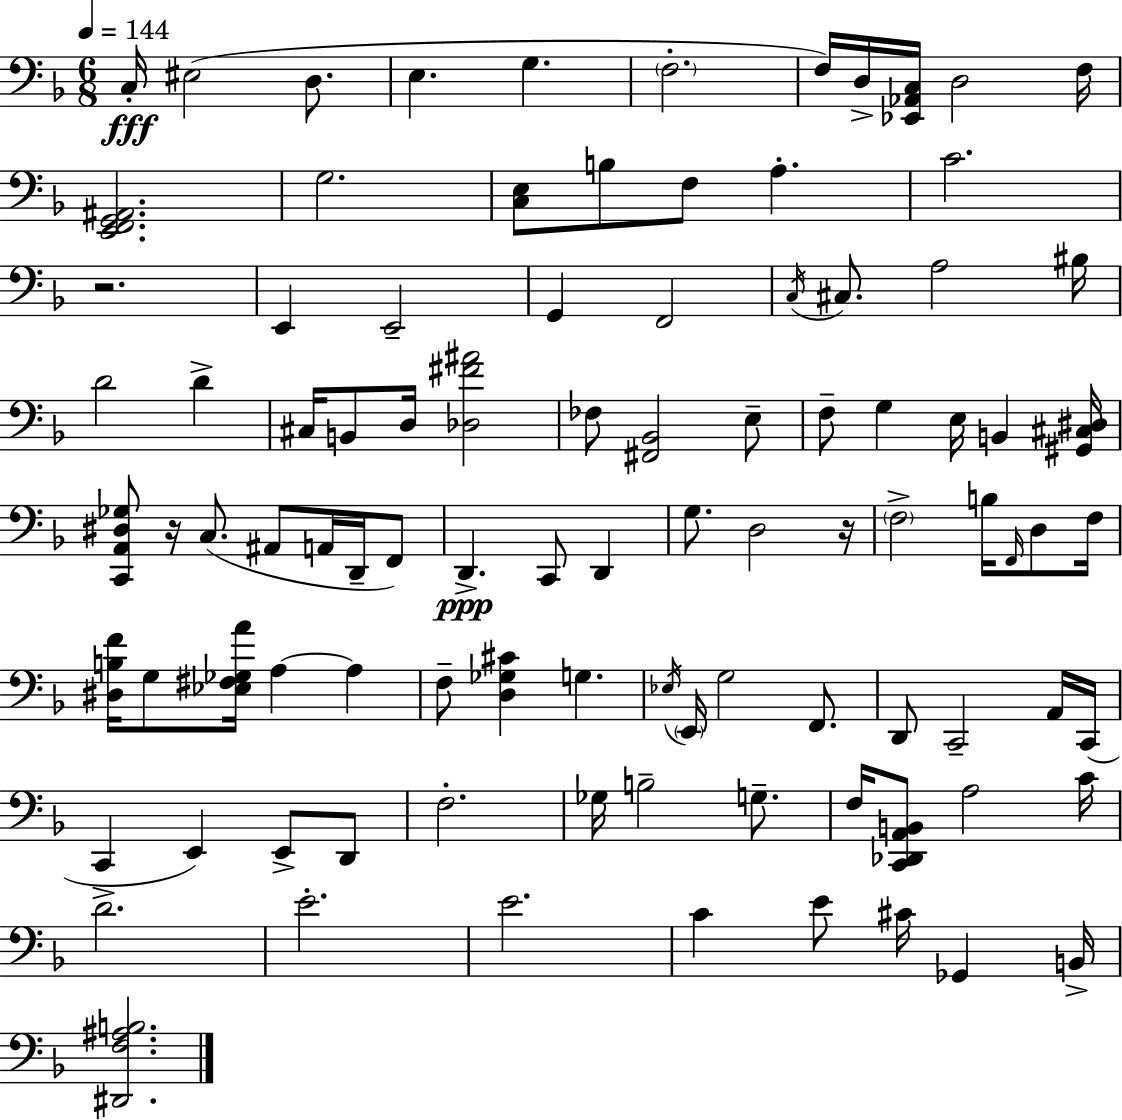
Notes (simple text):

C3/s E#3/h D3/e. E3/q. G3/q. F3/h. F3/s D3/s [Eb2,Ab2,C3]/s D3/h F3/s [E2,F2,G2,A#2]/h. G3/h. [C3,E3]/e B3/e F3/e A3/q. C4/h. R/h. E2/q E2/h G2/q F2/h {C3/s} C#3/e. A3/h B#3/s D4/h D4/q C#3/s B2/e D3/s [Db3,F#4,A#4]/h Fb3/e [F#2,Bb2]/h E3/e F3/e G3/q E3/s B2/q [G#2,C#3,D#3]/s [C2,A2,D#3,Gb3]/e R/s C3/e. A#2/e A2/s D2/s F2/e D2/q. C2/e D2/q G3/e. D3/h R/s F3/h B3/s {F2/s} D3/e F3/s [D#3,B3,F4]/s G3/e [Eb3,F#3,Gb3,A4]/s A3/q A3/q F3/e [D3,Gb3,C#4]/q G3/q. {Eb3/s} E2/s G3/h F2/e. D2/e C2/h A2/s C2/s C2/q E2/q E2/e D2/e F3/h. Gb3/s B3/h G3/e. F3/s [C2,Db2,A2,B2]/e A3/h C4/s D4/h. E4/h. E4/h. C4/q E4/e C#4/s Gb2/q B2/s [D#2,F3,A#3,B3]/h.